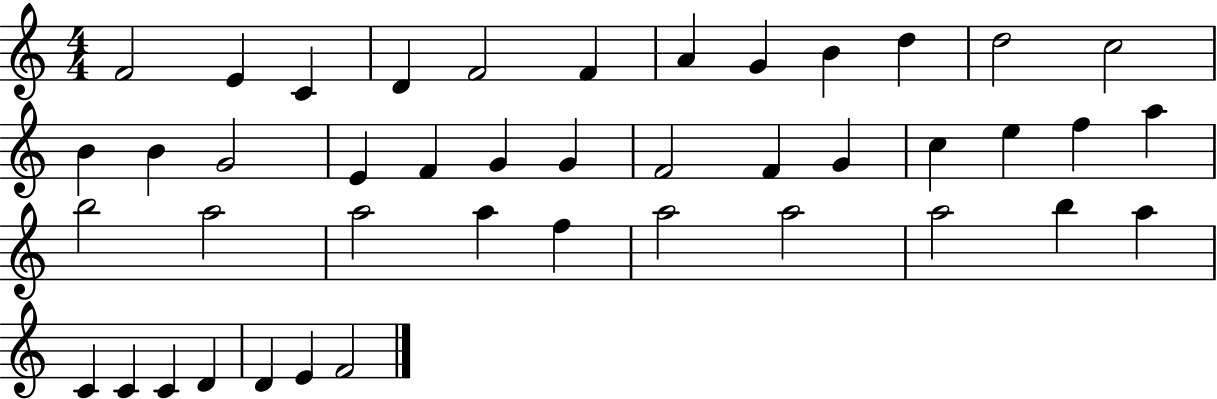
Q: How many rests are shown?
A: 0